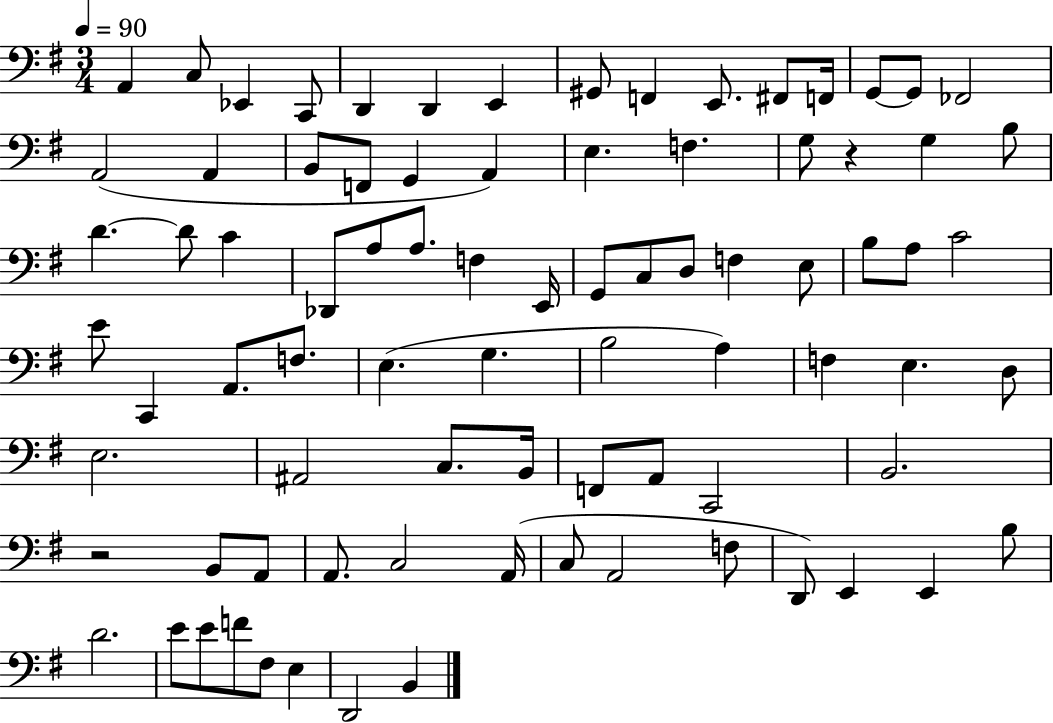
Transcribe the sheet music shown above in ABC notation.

X:1
T:
M:3/4
L:1/8
Q:1/4=90
K:G clef=bass
A,,2 C, _E,,2 C,, | D,,2 D,,2 E,,2 | ^G,, =F,,2 E,,3/2 ^F,, =F,,/2 | G,,- G,, _F,,4 |
(A,,4 A,,2 | B,, =F,, G,,2 A,,2) | E,3 =F,3 | G, z2 G,2 B, |
D3- D C2 | _D,, A, A,3/2 =F,2 E,,/2 | G,, C, D, =F,2 E, | B, A, C4 |
E C,,2 A,,3/2 =F,3/2 | (E,3 G,3 | B,4 A,2) | =F,2 E,3 D, |
E,6 | ^A,,4 C,3/2 B,,/2 | =F,, A,, C,,4 | B,,6 |
z4 B,, A,, | A,,3/2 C,4 (A,,/2 | C, A,,4 =F, | D,,) E,,2 E,,2 B, |
D6 | E E =F ^F, E,2 | D,,4 B,,2 |]